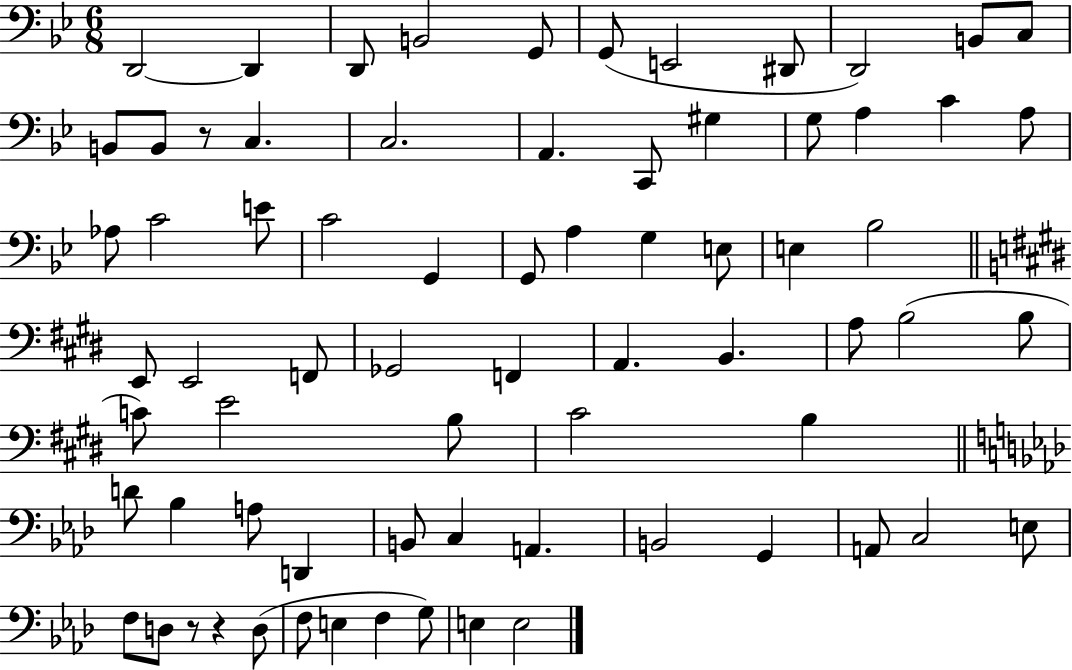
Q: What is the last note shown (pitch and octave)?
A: E3